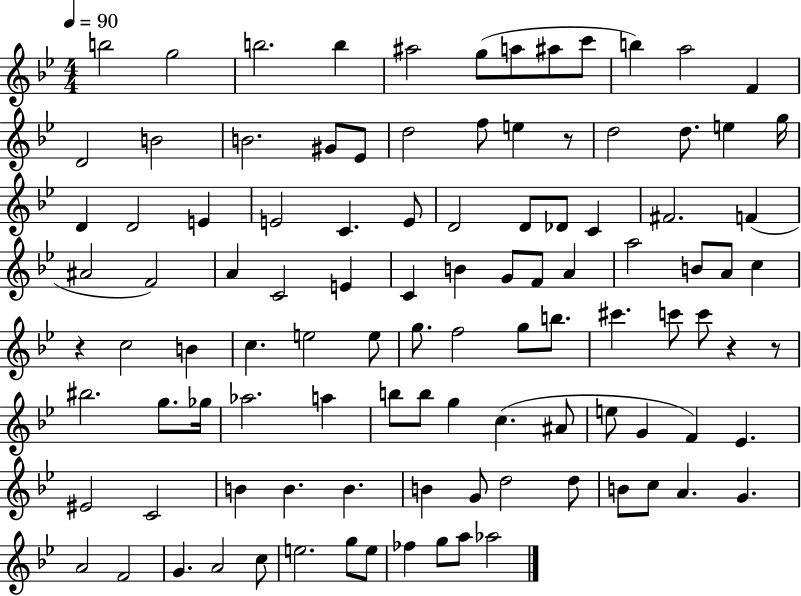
X:1
T:
M:4/4
L:1/8
Q:1/4=90
K:Bb
=b4 g4 | =b6 =b2 | ^a4 (g =a ^a c' | =b2) a4 F2 |
D4 =B4 | =B6 ^G E | d4 f =e2 z | d4 d3/2 =e2 g/2 |
D2 D4 =E2 | =E4 C3 =E | D4 D _D C2 | ^F6 (=F2 |
^A4 F4) | A2 C4 =E2 | C2 =B2 G F A2 | a4 =B A c2 |
z2 c4 =B2 | c3 =e4 =e | g3/2 f4 g =b3/2 | ^c'3 =c' =c' z2 z |
^b6 g3/2 _g/2 | _a6 =a2 | =b =b g2 (c3 ^A | =e G2 F2) _E3 |
^E4 C4 | =B2 =B3 =B3 | =B2 G d4 d | =B c A3 G3 |
A4 F4 | G3 A4 c | =e6 g =e | _f2 g a _a4 |]